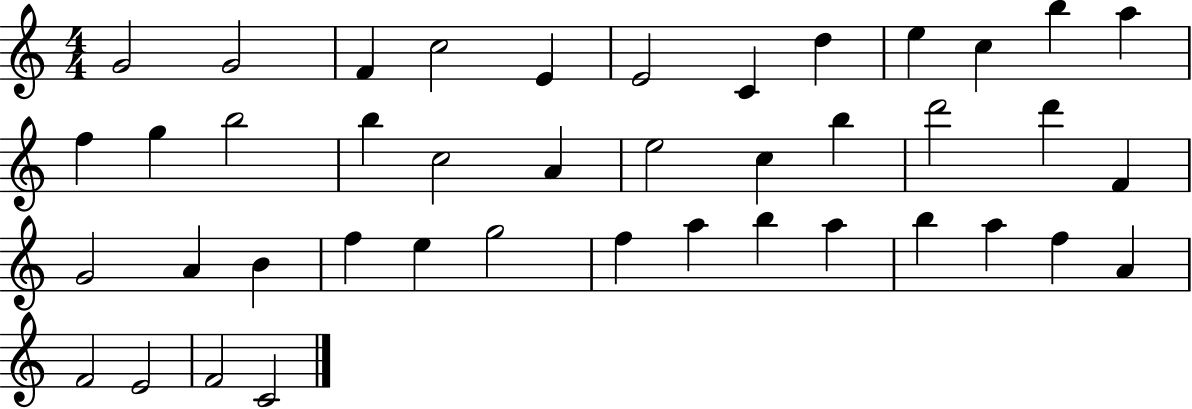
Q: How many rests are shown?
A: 0